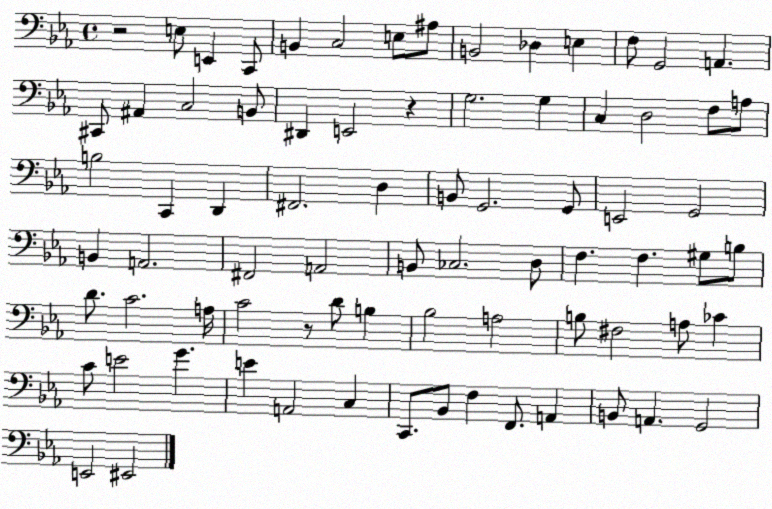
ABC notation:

X:1
T:
M:C
L:1/8
K:Eb clef=bass
z4 =E, =E,,2 C,, | =B,,2 C,4 =E, ^A, | =B,,4 _D,2 =E,2 | F, G,,4 =A,,3 |
^C,, ^A,,2 =C,4 =B,, | ^D,,2 =E,,4 z2 | G,6 G,2 | C,2 D,4 F, =A, |
=B,4 C,,2 D,,2 | ^F,,6 D,2 | =B,, G,,6 G,, | =E,,4 G,,4 |
=B,,2 =A,,6 | ^F,,4 =A,,4 | =B,, _C,6 D, | F,3 F,3 ^G, =B, |
D3/2 C6 =A,/2 | C4 z D =B,2 | B,4 =A,4 | =B, ^F,4 =A, _C2 |
C =E4 G3 | =E2 =A,,4 C,2 | C,,3/2 B,, F,2 F,,3/2 =A,,2 | =B,, =A,,3 G,,4 |
=E,,4 ^E,,4 |]